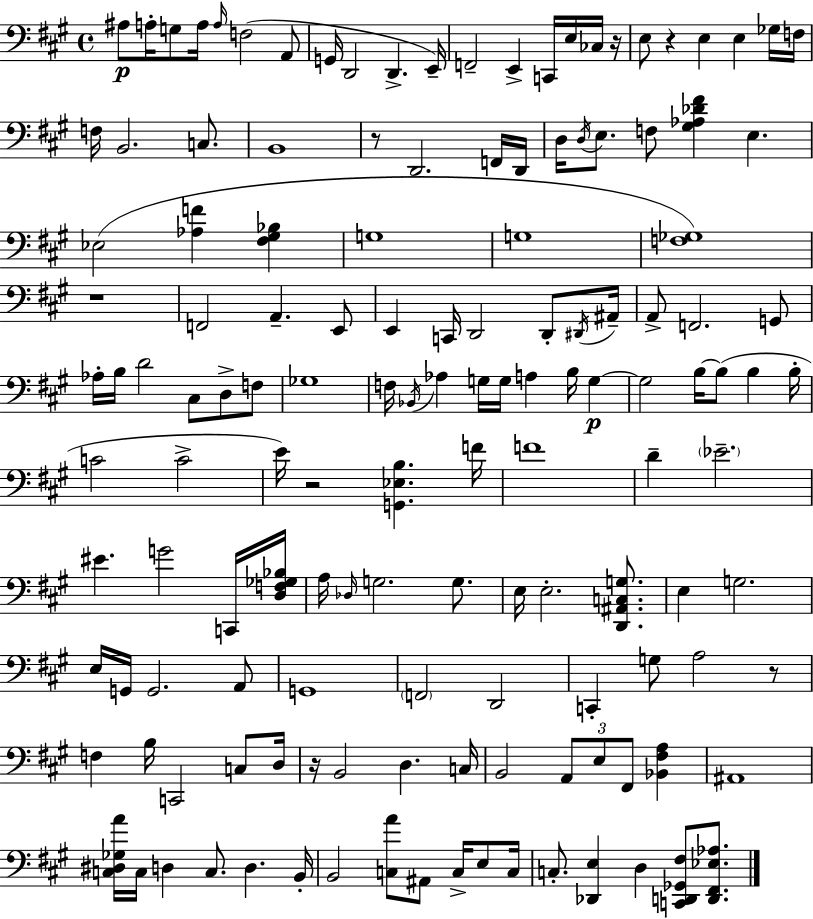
{
  \clef bass
  \time 4/4
  \defaultTimeSignature
  \key a \major
  ais8\p a16-. g8 a16 \grace { a16 } f2( a,8 | g,16 d,2 d,4.-> e,16--) | f,2-- e,4-> c,16 e16 ces16 r16 | e8 r4 e4 e4 ges16 f16 | \break f16 b,2. c8. | b,1 | r8 d,2. f,16 d,16 | d16 \acciaccatura { d16 } e8. f8 <gis aes des' fis'>4 e4. | \break ees2( <aes f'>4 <fis gis bes>4 | g1 | g1 | <f ges>1) | \break r1 | f,2 a,4.-- e,8 | e,4 c,16 d,2 d,8-. \acciaccatura { dis,16 } ais,16-- | a,8-> f,2. g,8 | \break aes16-. b16 d'2 cis8 d8-> f8 | ges1 | f16 \acciaccatura { bes,16 } aes4 g16 g16 a4 b16 g4~\p | g2 b16~ b8( b4 b16-. | \break c'2 c'2-> | e'16) r2 <g, ees b>4. f'16 | f'1 | d'4-- \parenthesize ees'2.-- | \break eis'4. g'2 c,16 <d f ges bes>16 | a16 \grace { des16 } g2. g8. | e16 e2.-. <d, ais, c g>8. | e4 g2. | \break e16 g,16 g,2. a,8 | g,1 | \parenthesize f,2 d,2 | c,4-. g8 a2 r8 | \break f4 b16 c,2 c8 d16 | r16 b,2 d4. c16 | b,2 \tuplet 3/2 { a,8 e8 fis,8 } <bes, fis a>4 | ais,1 | \break <c dis ges a'>16 c16 d4 c8. d4. b,16-. | b,2 <c a'>8 ais,8 c16-> e8 c16 | c8.-. <des, e>4 d4 <c, d, ges, fis>8 <d, fis, ees aes>8. | \bar "|."
}